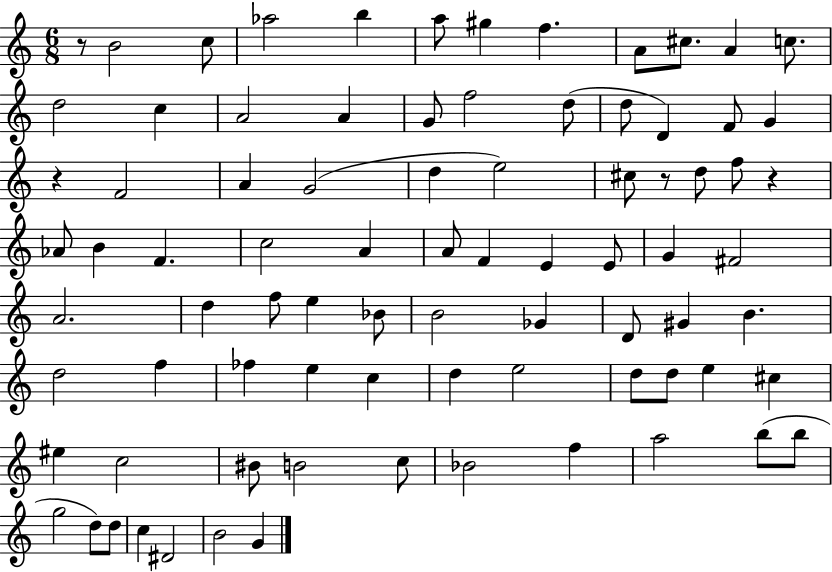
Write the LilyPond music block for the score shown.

{
  \clef treble
  \numericTimeSignature
  \time 6/8
  \key c \major
  r8 b'2 c''8 | aes''2 b''4 | a''8 gis''4 f''4. | a'8 cis''8. a'4 c''8. | \break d''2 c''4 | a'2 a'4 | g'8 f''2 d''8( | d''8 d'4) f'8 g'4 | \break r4 f'2 | a'4 g'2( | d''4 e''2) | cis''8 r8 d''8 f''8 r4 | \break aes'8 b'4 f'4. | c''2 a'4 | a'8 f'4 e'4 e'8 | g'4 fis'2 | \break a'2. | d''4 f''8 e''4 bes'8 | b'2 ges'4 | d'8 gis'4 b'4. | \break d''2 f''4 | fes''4 e''4 c''4 | d''4 e''2 | d''8 d''8 e''4 cis''4 | \break eis''4 c''2 | bis'8 b'2 c''8 | bes'2 f''4 | a''2 b''8( b''8 | \break g''2 d''8) d''8 | c''4 dis'2 | b'2 g'4 | \bar "|."
}